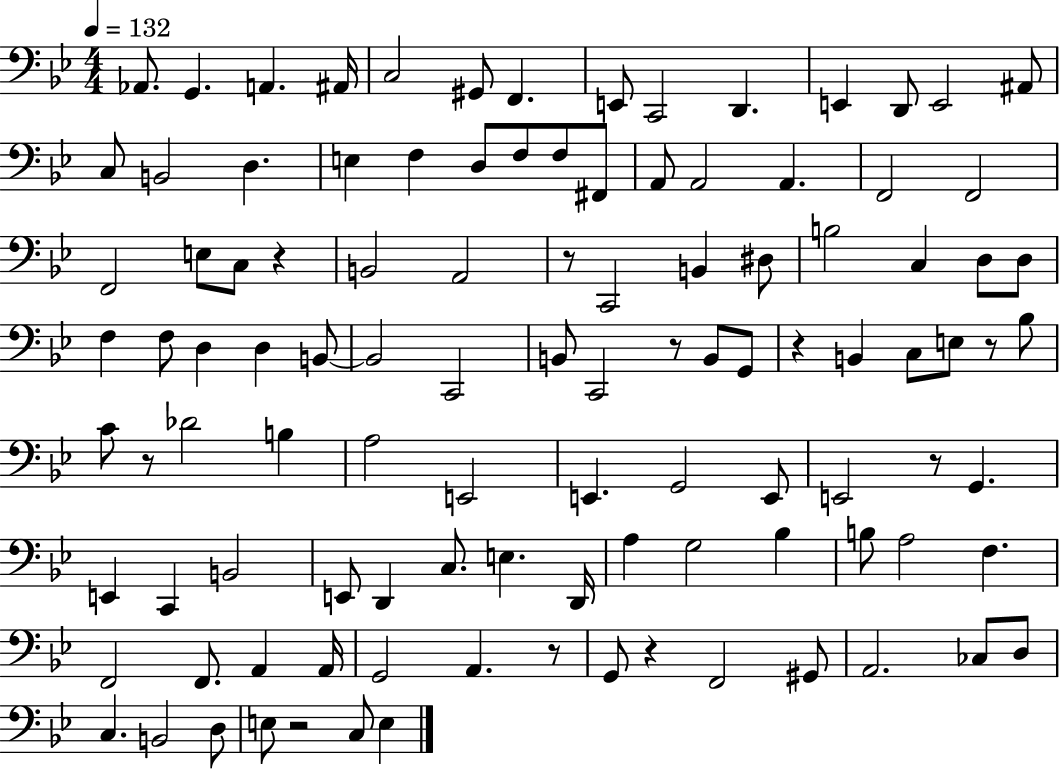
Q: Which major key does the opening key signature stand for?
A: Bb major